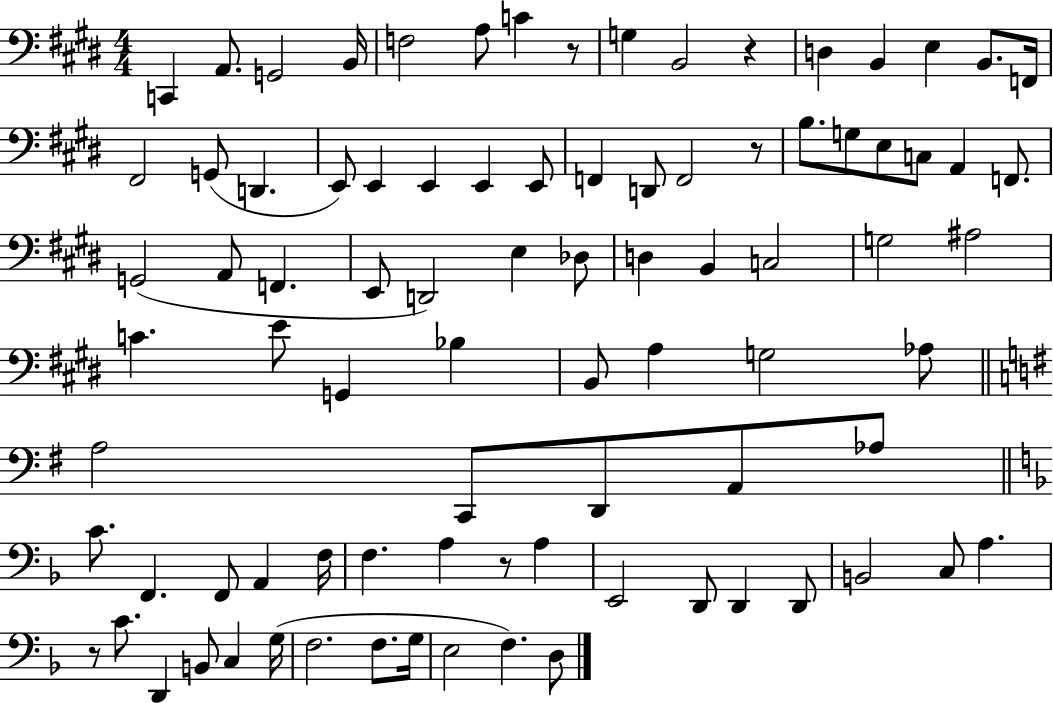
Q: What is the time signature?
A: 4/4